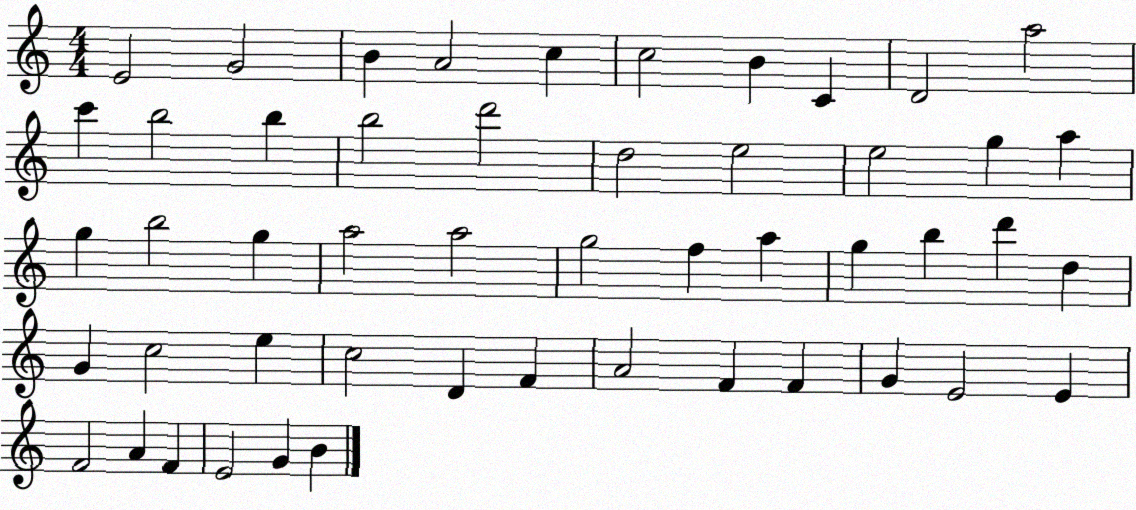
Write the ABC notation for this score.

X:1
T:
M:4/4
L:1/8
K:C
E4 G4 | B2 A4 c2 | c4 B2 C2 | D4 a4 |
c'2 b4 b2 | b4 d'4 | d4 e4 | e4 g2 a2 |
g2 b4 g2 | a4 a4 | g4 f2 a2 | g2 b2 d'2 d2 |
G2 c4 e2 | c4 D2 F2 | A4 F2 F2 | G2 E4 E2 |
F4 A2 F2 | E4 G2 B2 |]